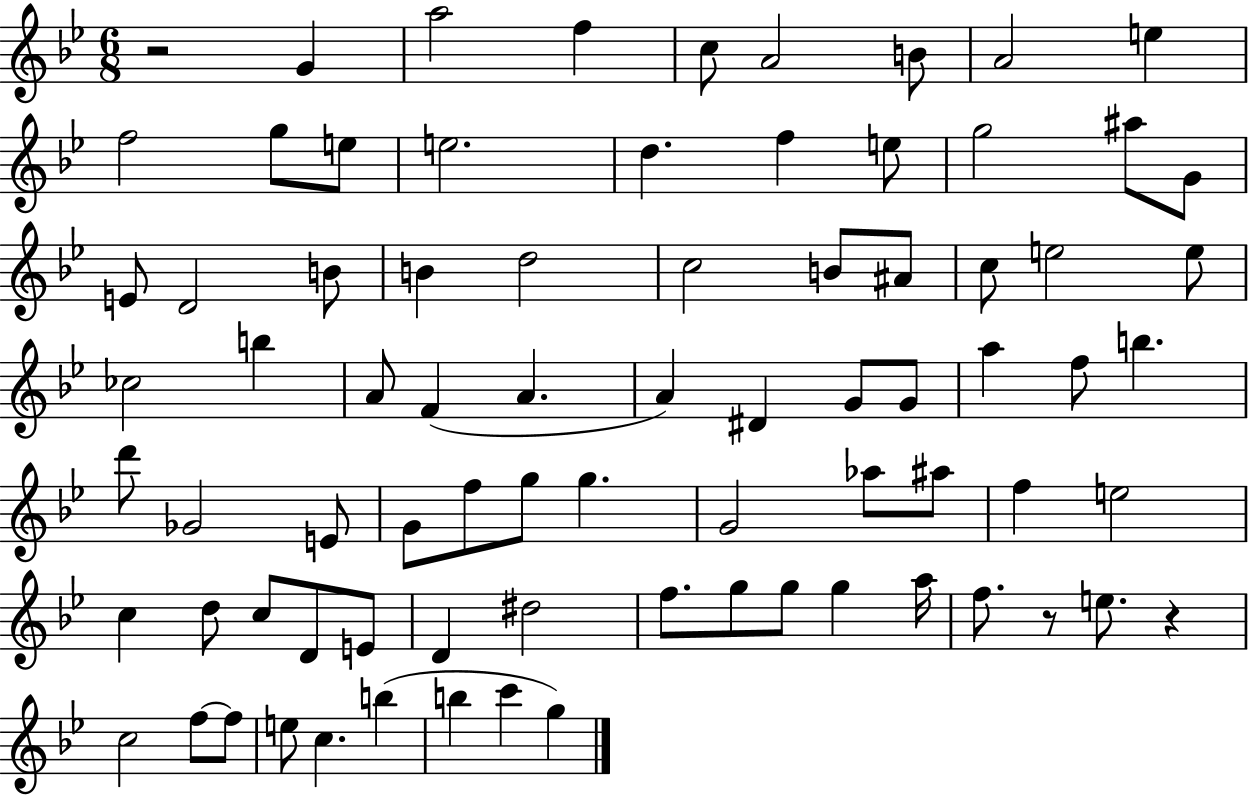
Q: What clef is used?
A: treble